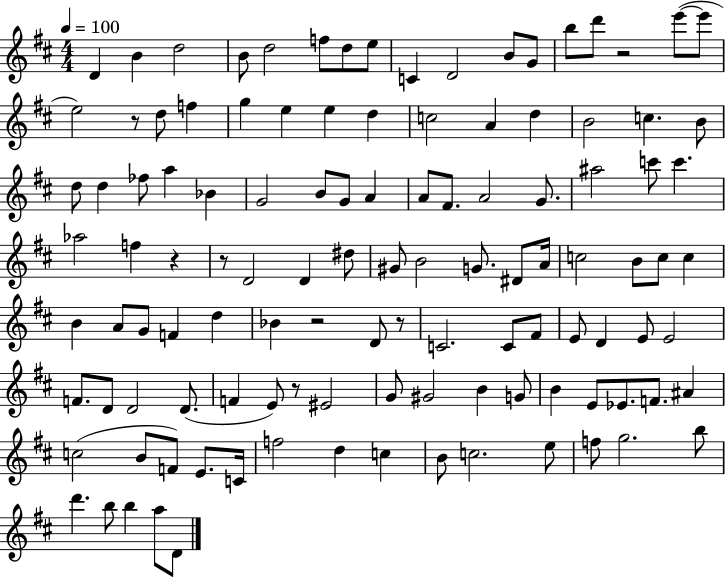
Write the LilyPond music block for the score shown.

{
  \clef treble
  \numericTimeSignature
  \time 4/4
  \key d \major
  \tempo 4 = 100
  d'4 b'4 d''2 | b'8 d''2 f''8 d''8 e''8 | c'4 d'2 b'8 g'8 | b''8 d'''8 r2 e'''8~( e'''8 | \break e''2) r8 d''8 f''4 | g''4 e''4 e''4 d''4 | c''2 a'4 d''4 | b'2 c''4. b'8 | \break d''8 d''4 fes''8 a''4 bes'4 | g'2 b'8 g'8 a'4 | a'8 fis'8. a'2 g'8. | ais''2 c'''8 c'''4. | \break aes''2 f''4 r4 | r8 d'2 d'4 dis''8 | gis'8 b'2 g'8. dis'8 a'16 | c''2 b'8 c''8 c''4 | \break b'4 a'8 g'8 f'4 d''4 | bes'4 r2 d'8 r8 | c'2. c'8 fis'8 | e'8 d'4 e'8 e'2 | \break f'8. d'8 d'2 d'8.( | f'4 e'8) r8 eis'2 | g'8 gis'2 b'4 g'8 | b'4 e'8 ees'8. f'8. ais'4 | \break c''2( b'8 f'8) e'8. c'16 | f''2 d''4 c''4 | b'8 c''2. e''8 | f''8 g''2. b''8 | \break d'''4. b''8 b''4 a''8 d'8 | \bar "|."
}